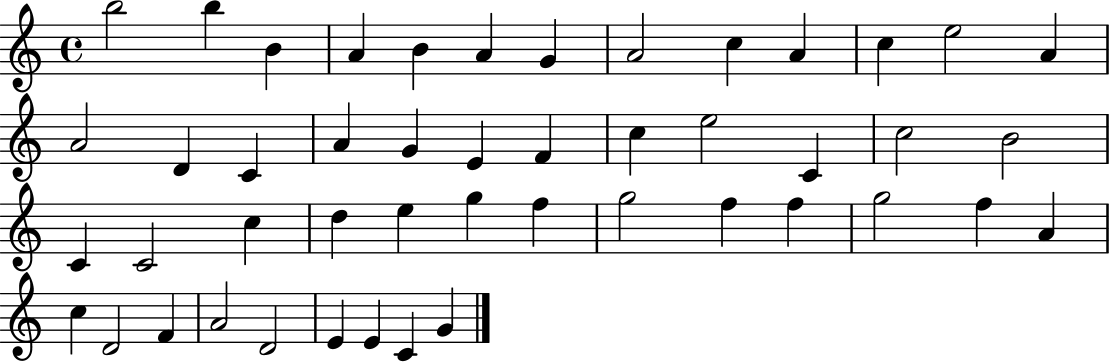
X:1
T:
M:C
L:1/8
K:C
b4 b2 B2 | A2 B2 A2 G2 | A4 c2 A2 | c2 e4 A2 |
A4 D2 C2 | A2 G2 E2 F2 | c2 e4 C2 | c4 B4 |
C2 C4 c2 | d2 e2 g2 f2 | g4 f2 f2 | g4 f2 A2 |
c2 D4 F2 | A4 D4 | E2 E2 C2 G2 |]